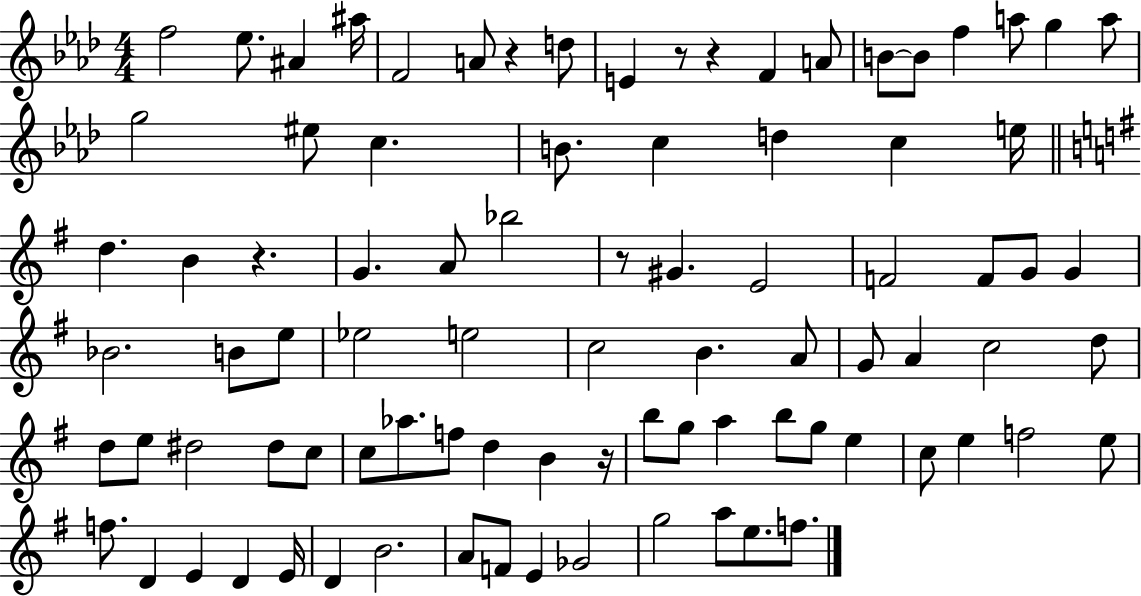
{
  \clef treble
  \numericTimeSignature
  \time 4/4
  \key aes \major
  f''2 ees''8. ais'4 ais''16 | f'2 a'8 r4 d''8 | e'4 r8 r4 f'4 a'8 | b'8~ b'8 f''4 a''8 g''4 a''8 | \break g''2 eis''8 c''4. | b'8. c''4 d''4 c''4 e''16 | \bar "||" \break \key e \minor d''4. b'4 r4. | g'4. a'8 bes''2 | r8 gis'4. e'2 | f'2 f'8 g'8 g'4 | \break bes'2. b'8 e''8 | ees''2 e''2 | c''2 b'4. a'8 | g'8 a'4 c''2 d''8 | \break d''8 e''8 dis''2 dis''8 c''8 | c''8 aes''8. f''8 d''4 b'4 r16 | b''8 g''8 a''4 b''8 g''8 e''4 | c''8 e''4 f''2 e''8 | \break f''8. d'4 e'4 d'4 e'16 | d'4 b'2. | a'8 f'8 e'4 ges'2 | g''2 a''8 e''8. f''8. | \break \bar "|."
}